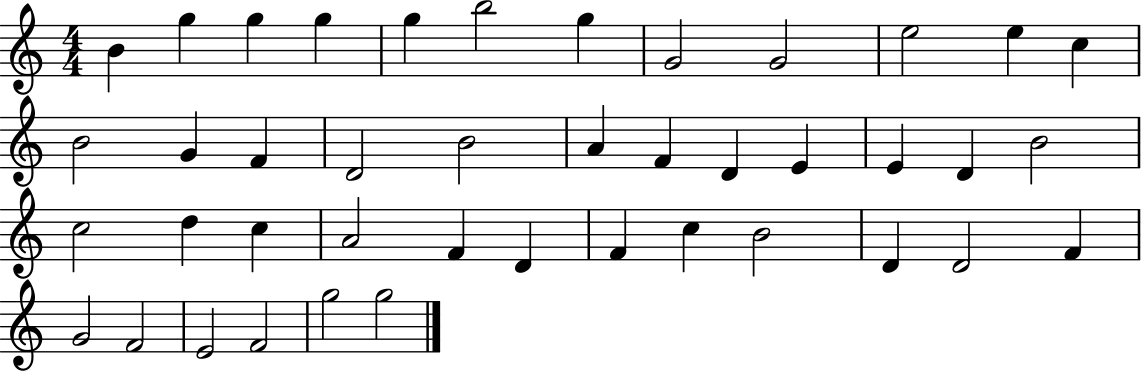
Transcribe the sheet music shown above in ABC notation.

X:1
T:
M:4/4
L:1/8
K:C
B2 g2 g2 g2 | g2 b4 g2 | G4 G4 | e4 e2 c2 |
B4 G2 F2 | D4 B4 | A2 F2 D2 E2 | E2 D2 B4 |
c4 d2 c2 | A4 F2 D2 | F2 c2 B4 | D2 D4 F2 |
G4 F4 | E4 F4 | g4 g4 |]